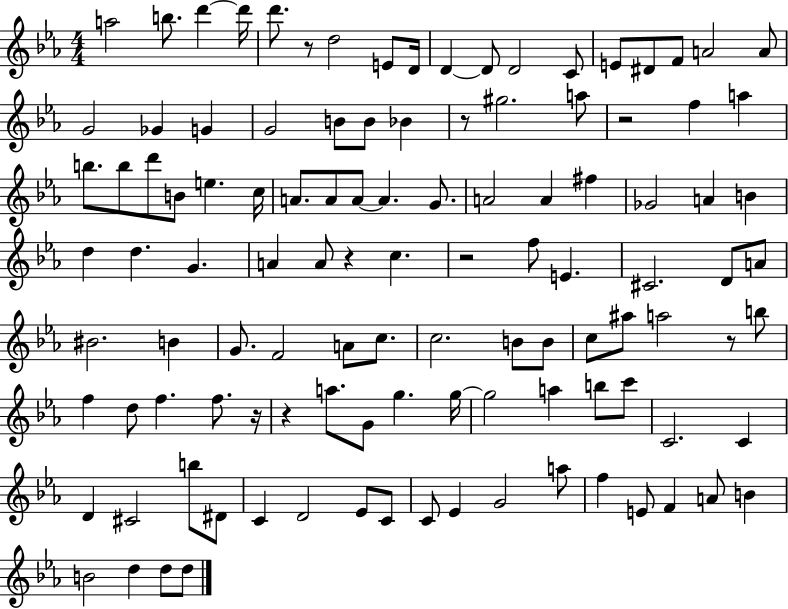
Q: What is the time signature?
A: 4/4